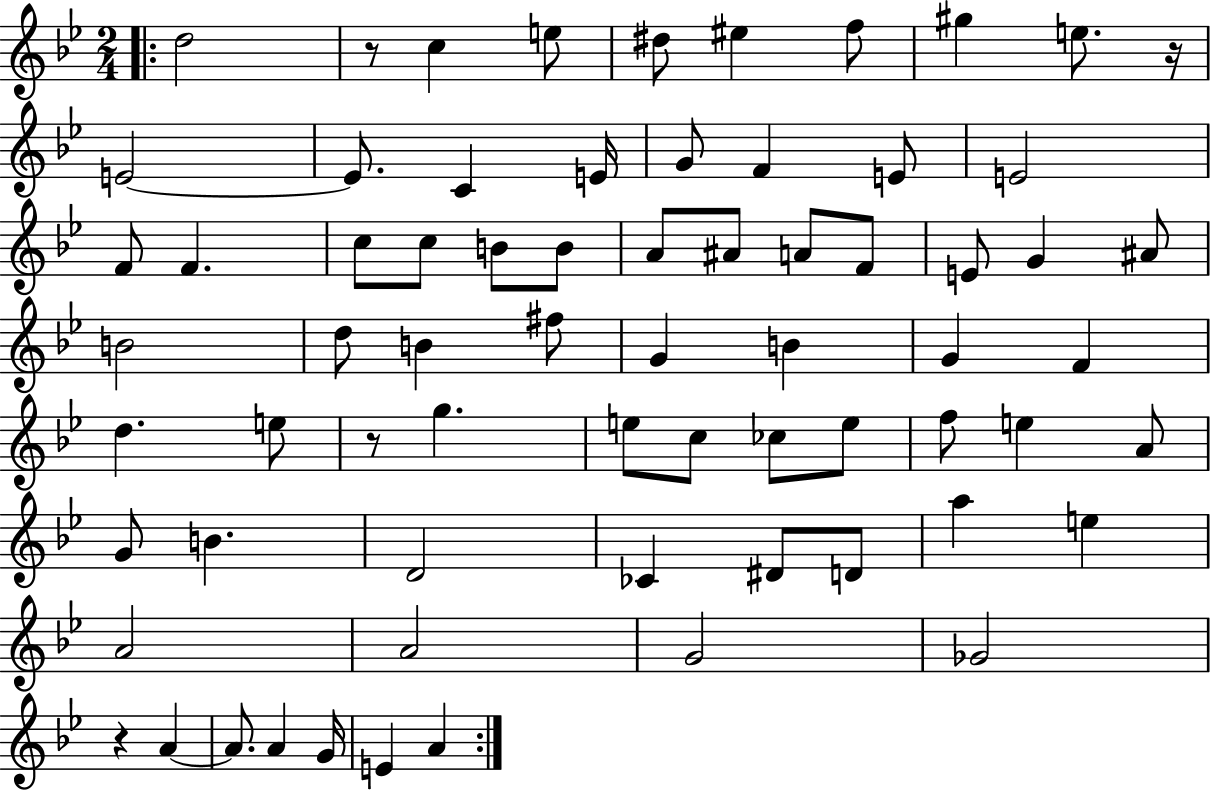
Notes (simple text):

D5/h R/e C5/q E5/e D#5/e E#5/q F5/e G#5/q E5/e. R/s E4/h E4/e. C4/q E4/s G4/e F4/q E4/e E4/h F4/e F4/q. C5/e C5/e B4/e B4/e A4/e A#4/e A4/e F4/e E4/e G4/q A#4/e B4/h D5/e B4/q F#5/e G4/q B4/q G4/q F4/q D5/q. E5/e R/e G5/q. E5/e C5/e Cb5/e E5/e F5/e E5/q A4/e G4/e B4/q. D4/h Cb4/q D#4/e D4/e A5/q E5/q A4/h A4/h G4/h Gb4/h R/q A4/q A4/e. A4/q G4/s E4/q A4/q